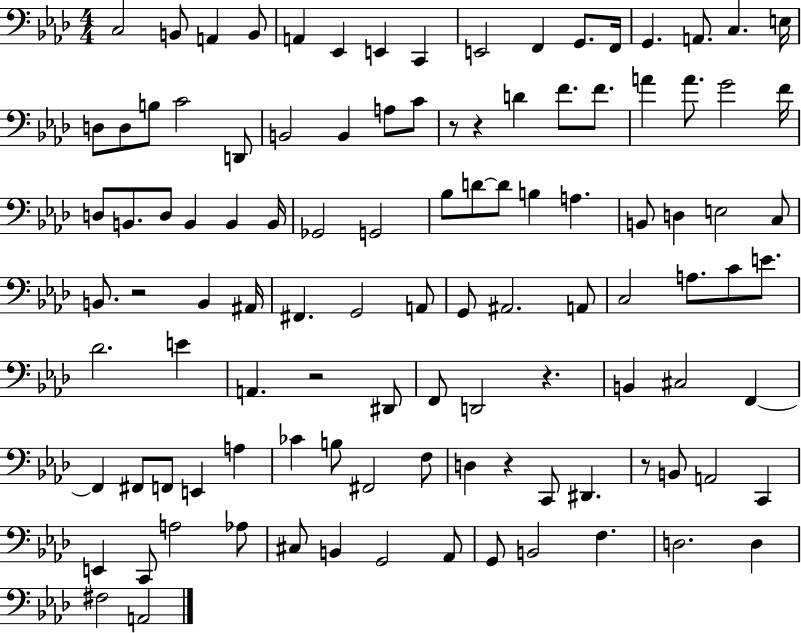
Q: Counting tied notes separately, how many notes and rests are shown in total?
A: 108